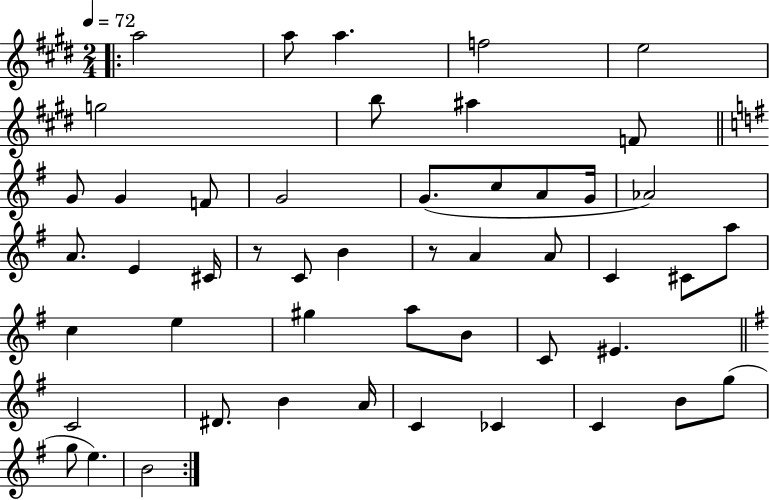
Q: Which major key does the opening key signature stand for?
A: E major